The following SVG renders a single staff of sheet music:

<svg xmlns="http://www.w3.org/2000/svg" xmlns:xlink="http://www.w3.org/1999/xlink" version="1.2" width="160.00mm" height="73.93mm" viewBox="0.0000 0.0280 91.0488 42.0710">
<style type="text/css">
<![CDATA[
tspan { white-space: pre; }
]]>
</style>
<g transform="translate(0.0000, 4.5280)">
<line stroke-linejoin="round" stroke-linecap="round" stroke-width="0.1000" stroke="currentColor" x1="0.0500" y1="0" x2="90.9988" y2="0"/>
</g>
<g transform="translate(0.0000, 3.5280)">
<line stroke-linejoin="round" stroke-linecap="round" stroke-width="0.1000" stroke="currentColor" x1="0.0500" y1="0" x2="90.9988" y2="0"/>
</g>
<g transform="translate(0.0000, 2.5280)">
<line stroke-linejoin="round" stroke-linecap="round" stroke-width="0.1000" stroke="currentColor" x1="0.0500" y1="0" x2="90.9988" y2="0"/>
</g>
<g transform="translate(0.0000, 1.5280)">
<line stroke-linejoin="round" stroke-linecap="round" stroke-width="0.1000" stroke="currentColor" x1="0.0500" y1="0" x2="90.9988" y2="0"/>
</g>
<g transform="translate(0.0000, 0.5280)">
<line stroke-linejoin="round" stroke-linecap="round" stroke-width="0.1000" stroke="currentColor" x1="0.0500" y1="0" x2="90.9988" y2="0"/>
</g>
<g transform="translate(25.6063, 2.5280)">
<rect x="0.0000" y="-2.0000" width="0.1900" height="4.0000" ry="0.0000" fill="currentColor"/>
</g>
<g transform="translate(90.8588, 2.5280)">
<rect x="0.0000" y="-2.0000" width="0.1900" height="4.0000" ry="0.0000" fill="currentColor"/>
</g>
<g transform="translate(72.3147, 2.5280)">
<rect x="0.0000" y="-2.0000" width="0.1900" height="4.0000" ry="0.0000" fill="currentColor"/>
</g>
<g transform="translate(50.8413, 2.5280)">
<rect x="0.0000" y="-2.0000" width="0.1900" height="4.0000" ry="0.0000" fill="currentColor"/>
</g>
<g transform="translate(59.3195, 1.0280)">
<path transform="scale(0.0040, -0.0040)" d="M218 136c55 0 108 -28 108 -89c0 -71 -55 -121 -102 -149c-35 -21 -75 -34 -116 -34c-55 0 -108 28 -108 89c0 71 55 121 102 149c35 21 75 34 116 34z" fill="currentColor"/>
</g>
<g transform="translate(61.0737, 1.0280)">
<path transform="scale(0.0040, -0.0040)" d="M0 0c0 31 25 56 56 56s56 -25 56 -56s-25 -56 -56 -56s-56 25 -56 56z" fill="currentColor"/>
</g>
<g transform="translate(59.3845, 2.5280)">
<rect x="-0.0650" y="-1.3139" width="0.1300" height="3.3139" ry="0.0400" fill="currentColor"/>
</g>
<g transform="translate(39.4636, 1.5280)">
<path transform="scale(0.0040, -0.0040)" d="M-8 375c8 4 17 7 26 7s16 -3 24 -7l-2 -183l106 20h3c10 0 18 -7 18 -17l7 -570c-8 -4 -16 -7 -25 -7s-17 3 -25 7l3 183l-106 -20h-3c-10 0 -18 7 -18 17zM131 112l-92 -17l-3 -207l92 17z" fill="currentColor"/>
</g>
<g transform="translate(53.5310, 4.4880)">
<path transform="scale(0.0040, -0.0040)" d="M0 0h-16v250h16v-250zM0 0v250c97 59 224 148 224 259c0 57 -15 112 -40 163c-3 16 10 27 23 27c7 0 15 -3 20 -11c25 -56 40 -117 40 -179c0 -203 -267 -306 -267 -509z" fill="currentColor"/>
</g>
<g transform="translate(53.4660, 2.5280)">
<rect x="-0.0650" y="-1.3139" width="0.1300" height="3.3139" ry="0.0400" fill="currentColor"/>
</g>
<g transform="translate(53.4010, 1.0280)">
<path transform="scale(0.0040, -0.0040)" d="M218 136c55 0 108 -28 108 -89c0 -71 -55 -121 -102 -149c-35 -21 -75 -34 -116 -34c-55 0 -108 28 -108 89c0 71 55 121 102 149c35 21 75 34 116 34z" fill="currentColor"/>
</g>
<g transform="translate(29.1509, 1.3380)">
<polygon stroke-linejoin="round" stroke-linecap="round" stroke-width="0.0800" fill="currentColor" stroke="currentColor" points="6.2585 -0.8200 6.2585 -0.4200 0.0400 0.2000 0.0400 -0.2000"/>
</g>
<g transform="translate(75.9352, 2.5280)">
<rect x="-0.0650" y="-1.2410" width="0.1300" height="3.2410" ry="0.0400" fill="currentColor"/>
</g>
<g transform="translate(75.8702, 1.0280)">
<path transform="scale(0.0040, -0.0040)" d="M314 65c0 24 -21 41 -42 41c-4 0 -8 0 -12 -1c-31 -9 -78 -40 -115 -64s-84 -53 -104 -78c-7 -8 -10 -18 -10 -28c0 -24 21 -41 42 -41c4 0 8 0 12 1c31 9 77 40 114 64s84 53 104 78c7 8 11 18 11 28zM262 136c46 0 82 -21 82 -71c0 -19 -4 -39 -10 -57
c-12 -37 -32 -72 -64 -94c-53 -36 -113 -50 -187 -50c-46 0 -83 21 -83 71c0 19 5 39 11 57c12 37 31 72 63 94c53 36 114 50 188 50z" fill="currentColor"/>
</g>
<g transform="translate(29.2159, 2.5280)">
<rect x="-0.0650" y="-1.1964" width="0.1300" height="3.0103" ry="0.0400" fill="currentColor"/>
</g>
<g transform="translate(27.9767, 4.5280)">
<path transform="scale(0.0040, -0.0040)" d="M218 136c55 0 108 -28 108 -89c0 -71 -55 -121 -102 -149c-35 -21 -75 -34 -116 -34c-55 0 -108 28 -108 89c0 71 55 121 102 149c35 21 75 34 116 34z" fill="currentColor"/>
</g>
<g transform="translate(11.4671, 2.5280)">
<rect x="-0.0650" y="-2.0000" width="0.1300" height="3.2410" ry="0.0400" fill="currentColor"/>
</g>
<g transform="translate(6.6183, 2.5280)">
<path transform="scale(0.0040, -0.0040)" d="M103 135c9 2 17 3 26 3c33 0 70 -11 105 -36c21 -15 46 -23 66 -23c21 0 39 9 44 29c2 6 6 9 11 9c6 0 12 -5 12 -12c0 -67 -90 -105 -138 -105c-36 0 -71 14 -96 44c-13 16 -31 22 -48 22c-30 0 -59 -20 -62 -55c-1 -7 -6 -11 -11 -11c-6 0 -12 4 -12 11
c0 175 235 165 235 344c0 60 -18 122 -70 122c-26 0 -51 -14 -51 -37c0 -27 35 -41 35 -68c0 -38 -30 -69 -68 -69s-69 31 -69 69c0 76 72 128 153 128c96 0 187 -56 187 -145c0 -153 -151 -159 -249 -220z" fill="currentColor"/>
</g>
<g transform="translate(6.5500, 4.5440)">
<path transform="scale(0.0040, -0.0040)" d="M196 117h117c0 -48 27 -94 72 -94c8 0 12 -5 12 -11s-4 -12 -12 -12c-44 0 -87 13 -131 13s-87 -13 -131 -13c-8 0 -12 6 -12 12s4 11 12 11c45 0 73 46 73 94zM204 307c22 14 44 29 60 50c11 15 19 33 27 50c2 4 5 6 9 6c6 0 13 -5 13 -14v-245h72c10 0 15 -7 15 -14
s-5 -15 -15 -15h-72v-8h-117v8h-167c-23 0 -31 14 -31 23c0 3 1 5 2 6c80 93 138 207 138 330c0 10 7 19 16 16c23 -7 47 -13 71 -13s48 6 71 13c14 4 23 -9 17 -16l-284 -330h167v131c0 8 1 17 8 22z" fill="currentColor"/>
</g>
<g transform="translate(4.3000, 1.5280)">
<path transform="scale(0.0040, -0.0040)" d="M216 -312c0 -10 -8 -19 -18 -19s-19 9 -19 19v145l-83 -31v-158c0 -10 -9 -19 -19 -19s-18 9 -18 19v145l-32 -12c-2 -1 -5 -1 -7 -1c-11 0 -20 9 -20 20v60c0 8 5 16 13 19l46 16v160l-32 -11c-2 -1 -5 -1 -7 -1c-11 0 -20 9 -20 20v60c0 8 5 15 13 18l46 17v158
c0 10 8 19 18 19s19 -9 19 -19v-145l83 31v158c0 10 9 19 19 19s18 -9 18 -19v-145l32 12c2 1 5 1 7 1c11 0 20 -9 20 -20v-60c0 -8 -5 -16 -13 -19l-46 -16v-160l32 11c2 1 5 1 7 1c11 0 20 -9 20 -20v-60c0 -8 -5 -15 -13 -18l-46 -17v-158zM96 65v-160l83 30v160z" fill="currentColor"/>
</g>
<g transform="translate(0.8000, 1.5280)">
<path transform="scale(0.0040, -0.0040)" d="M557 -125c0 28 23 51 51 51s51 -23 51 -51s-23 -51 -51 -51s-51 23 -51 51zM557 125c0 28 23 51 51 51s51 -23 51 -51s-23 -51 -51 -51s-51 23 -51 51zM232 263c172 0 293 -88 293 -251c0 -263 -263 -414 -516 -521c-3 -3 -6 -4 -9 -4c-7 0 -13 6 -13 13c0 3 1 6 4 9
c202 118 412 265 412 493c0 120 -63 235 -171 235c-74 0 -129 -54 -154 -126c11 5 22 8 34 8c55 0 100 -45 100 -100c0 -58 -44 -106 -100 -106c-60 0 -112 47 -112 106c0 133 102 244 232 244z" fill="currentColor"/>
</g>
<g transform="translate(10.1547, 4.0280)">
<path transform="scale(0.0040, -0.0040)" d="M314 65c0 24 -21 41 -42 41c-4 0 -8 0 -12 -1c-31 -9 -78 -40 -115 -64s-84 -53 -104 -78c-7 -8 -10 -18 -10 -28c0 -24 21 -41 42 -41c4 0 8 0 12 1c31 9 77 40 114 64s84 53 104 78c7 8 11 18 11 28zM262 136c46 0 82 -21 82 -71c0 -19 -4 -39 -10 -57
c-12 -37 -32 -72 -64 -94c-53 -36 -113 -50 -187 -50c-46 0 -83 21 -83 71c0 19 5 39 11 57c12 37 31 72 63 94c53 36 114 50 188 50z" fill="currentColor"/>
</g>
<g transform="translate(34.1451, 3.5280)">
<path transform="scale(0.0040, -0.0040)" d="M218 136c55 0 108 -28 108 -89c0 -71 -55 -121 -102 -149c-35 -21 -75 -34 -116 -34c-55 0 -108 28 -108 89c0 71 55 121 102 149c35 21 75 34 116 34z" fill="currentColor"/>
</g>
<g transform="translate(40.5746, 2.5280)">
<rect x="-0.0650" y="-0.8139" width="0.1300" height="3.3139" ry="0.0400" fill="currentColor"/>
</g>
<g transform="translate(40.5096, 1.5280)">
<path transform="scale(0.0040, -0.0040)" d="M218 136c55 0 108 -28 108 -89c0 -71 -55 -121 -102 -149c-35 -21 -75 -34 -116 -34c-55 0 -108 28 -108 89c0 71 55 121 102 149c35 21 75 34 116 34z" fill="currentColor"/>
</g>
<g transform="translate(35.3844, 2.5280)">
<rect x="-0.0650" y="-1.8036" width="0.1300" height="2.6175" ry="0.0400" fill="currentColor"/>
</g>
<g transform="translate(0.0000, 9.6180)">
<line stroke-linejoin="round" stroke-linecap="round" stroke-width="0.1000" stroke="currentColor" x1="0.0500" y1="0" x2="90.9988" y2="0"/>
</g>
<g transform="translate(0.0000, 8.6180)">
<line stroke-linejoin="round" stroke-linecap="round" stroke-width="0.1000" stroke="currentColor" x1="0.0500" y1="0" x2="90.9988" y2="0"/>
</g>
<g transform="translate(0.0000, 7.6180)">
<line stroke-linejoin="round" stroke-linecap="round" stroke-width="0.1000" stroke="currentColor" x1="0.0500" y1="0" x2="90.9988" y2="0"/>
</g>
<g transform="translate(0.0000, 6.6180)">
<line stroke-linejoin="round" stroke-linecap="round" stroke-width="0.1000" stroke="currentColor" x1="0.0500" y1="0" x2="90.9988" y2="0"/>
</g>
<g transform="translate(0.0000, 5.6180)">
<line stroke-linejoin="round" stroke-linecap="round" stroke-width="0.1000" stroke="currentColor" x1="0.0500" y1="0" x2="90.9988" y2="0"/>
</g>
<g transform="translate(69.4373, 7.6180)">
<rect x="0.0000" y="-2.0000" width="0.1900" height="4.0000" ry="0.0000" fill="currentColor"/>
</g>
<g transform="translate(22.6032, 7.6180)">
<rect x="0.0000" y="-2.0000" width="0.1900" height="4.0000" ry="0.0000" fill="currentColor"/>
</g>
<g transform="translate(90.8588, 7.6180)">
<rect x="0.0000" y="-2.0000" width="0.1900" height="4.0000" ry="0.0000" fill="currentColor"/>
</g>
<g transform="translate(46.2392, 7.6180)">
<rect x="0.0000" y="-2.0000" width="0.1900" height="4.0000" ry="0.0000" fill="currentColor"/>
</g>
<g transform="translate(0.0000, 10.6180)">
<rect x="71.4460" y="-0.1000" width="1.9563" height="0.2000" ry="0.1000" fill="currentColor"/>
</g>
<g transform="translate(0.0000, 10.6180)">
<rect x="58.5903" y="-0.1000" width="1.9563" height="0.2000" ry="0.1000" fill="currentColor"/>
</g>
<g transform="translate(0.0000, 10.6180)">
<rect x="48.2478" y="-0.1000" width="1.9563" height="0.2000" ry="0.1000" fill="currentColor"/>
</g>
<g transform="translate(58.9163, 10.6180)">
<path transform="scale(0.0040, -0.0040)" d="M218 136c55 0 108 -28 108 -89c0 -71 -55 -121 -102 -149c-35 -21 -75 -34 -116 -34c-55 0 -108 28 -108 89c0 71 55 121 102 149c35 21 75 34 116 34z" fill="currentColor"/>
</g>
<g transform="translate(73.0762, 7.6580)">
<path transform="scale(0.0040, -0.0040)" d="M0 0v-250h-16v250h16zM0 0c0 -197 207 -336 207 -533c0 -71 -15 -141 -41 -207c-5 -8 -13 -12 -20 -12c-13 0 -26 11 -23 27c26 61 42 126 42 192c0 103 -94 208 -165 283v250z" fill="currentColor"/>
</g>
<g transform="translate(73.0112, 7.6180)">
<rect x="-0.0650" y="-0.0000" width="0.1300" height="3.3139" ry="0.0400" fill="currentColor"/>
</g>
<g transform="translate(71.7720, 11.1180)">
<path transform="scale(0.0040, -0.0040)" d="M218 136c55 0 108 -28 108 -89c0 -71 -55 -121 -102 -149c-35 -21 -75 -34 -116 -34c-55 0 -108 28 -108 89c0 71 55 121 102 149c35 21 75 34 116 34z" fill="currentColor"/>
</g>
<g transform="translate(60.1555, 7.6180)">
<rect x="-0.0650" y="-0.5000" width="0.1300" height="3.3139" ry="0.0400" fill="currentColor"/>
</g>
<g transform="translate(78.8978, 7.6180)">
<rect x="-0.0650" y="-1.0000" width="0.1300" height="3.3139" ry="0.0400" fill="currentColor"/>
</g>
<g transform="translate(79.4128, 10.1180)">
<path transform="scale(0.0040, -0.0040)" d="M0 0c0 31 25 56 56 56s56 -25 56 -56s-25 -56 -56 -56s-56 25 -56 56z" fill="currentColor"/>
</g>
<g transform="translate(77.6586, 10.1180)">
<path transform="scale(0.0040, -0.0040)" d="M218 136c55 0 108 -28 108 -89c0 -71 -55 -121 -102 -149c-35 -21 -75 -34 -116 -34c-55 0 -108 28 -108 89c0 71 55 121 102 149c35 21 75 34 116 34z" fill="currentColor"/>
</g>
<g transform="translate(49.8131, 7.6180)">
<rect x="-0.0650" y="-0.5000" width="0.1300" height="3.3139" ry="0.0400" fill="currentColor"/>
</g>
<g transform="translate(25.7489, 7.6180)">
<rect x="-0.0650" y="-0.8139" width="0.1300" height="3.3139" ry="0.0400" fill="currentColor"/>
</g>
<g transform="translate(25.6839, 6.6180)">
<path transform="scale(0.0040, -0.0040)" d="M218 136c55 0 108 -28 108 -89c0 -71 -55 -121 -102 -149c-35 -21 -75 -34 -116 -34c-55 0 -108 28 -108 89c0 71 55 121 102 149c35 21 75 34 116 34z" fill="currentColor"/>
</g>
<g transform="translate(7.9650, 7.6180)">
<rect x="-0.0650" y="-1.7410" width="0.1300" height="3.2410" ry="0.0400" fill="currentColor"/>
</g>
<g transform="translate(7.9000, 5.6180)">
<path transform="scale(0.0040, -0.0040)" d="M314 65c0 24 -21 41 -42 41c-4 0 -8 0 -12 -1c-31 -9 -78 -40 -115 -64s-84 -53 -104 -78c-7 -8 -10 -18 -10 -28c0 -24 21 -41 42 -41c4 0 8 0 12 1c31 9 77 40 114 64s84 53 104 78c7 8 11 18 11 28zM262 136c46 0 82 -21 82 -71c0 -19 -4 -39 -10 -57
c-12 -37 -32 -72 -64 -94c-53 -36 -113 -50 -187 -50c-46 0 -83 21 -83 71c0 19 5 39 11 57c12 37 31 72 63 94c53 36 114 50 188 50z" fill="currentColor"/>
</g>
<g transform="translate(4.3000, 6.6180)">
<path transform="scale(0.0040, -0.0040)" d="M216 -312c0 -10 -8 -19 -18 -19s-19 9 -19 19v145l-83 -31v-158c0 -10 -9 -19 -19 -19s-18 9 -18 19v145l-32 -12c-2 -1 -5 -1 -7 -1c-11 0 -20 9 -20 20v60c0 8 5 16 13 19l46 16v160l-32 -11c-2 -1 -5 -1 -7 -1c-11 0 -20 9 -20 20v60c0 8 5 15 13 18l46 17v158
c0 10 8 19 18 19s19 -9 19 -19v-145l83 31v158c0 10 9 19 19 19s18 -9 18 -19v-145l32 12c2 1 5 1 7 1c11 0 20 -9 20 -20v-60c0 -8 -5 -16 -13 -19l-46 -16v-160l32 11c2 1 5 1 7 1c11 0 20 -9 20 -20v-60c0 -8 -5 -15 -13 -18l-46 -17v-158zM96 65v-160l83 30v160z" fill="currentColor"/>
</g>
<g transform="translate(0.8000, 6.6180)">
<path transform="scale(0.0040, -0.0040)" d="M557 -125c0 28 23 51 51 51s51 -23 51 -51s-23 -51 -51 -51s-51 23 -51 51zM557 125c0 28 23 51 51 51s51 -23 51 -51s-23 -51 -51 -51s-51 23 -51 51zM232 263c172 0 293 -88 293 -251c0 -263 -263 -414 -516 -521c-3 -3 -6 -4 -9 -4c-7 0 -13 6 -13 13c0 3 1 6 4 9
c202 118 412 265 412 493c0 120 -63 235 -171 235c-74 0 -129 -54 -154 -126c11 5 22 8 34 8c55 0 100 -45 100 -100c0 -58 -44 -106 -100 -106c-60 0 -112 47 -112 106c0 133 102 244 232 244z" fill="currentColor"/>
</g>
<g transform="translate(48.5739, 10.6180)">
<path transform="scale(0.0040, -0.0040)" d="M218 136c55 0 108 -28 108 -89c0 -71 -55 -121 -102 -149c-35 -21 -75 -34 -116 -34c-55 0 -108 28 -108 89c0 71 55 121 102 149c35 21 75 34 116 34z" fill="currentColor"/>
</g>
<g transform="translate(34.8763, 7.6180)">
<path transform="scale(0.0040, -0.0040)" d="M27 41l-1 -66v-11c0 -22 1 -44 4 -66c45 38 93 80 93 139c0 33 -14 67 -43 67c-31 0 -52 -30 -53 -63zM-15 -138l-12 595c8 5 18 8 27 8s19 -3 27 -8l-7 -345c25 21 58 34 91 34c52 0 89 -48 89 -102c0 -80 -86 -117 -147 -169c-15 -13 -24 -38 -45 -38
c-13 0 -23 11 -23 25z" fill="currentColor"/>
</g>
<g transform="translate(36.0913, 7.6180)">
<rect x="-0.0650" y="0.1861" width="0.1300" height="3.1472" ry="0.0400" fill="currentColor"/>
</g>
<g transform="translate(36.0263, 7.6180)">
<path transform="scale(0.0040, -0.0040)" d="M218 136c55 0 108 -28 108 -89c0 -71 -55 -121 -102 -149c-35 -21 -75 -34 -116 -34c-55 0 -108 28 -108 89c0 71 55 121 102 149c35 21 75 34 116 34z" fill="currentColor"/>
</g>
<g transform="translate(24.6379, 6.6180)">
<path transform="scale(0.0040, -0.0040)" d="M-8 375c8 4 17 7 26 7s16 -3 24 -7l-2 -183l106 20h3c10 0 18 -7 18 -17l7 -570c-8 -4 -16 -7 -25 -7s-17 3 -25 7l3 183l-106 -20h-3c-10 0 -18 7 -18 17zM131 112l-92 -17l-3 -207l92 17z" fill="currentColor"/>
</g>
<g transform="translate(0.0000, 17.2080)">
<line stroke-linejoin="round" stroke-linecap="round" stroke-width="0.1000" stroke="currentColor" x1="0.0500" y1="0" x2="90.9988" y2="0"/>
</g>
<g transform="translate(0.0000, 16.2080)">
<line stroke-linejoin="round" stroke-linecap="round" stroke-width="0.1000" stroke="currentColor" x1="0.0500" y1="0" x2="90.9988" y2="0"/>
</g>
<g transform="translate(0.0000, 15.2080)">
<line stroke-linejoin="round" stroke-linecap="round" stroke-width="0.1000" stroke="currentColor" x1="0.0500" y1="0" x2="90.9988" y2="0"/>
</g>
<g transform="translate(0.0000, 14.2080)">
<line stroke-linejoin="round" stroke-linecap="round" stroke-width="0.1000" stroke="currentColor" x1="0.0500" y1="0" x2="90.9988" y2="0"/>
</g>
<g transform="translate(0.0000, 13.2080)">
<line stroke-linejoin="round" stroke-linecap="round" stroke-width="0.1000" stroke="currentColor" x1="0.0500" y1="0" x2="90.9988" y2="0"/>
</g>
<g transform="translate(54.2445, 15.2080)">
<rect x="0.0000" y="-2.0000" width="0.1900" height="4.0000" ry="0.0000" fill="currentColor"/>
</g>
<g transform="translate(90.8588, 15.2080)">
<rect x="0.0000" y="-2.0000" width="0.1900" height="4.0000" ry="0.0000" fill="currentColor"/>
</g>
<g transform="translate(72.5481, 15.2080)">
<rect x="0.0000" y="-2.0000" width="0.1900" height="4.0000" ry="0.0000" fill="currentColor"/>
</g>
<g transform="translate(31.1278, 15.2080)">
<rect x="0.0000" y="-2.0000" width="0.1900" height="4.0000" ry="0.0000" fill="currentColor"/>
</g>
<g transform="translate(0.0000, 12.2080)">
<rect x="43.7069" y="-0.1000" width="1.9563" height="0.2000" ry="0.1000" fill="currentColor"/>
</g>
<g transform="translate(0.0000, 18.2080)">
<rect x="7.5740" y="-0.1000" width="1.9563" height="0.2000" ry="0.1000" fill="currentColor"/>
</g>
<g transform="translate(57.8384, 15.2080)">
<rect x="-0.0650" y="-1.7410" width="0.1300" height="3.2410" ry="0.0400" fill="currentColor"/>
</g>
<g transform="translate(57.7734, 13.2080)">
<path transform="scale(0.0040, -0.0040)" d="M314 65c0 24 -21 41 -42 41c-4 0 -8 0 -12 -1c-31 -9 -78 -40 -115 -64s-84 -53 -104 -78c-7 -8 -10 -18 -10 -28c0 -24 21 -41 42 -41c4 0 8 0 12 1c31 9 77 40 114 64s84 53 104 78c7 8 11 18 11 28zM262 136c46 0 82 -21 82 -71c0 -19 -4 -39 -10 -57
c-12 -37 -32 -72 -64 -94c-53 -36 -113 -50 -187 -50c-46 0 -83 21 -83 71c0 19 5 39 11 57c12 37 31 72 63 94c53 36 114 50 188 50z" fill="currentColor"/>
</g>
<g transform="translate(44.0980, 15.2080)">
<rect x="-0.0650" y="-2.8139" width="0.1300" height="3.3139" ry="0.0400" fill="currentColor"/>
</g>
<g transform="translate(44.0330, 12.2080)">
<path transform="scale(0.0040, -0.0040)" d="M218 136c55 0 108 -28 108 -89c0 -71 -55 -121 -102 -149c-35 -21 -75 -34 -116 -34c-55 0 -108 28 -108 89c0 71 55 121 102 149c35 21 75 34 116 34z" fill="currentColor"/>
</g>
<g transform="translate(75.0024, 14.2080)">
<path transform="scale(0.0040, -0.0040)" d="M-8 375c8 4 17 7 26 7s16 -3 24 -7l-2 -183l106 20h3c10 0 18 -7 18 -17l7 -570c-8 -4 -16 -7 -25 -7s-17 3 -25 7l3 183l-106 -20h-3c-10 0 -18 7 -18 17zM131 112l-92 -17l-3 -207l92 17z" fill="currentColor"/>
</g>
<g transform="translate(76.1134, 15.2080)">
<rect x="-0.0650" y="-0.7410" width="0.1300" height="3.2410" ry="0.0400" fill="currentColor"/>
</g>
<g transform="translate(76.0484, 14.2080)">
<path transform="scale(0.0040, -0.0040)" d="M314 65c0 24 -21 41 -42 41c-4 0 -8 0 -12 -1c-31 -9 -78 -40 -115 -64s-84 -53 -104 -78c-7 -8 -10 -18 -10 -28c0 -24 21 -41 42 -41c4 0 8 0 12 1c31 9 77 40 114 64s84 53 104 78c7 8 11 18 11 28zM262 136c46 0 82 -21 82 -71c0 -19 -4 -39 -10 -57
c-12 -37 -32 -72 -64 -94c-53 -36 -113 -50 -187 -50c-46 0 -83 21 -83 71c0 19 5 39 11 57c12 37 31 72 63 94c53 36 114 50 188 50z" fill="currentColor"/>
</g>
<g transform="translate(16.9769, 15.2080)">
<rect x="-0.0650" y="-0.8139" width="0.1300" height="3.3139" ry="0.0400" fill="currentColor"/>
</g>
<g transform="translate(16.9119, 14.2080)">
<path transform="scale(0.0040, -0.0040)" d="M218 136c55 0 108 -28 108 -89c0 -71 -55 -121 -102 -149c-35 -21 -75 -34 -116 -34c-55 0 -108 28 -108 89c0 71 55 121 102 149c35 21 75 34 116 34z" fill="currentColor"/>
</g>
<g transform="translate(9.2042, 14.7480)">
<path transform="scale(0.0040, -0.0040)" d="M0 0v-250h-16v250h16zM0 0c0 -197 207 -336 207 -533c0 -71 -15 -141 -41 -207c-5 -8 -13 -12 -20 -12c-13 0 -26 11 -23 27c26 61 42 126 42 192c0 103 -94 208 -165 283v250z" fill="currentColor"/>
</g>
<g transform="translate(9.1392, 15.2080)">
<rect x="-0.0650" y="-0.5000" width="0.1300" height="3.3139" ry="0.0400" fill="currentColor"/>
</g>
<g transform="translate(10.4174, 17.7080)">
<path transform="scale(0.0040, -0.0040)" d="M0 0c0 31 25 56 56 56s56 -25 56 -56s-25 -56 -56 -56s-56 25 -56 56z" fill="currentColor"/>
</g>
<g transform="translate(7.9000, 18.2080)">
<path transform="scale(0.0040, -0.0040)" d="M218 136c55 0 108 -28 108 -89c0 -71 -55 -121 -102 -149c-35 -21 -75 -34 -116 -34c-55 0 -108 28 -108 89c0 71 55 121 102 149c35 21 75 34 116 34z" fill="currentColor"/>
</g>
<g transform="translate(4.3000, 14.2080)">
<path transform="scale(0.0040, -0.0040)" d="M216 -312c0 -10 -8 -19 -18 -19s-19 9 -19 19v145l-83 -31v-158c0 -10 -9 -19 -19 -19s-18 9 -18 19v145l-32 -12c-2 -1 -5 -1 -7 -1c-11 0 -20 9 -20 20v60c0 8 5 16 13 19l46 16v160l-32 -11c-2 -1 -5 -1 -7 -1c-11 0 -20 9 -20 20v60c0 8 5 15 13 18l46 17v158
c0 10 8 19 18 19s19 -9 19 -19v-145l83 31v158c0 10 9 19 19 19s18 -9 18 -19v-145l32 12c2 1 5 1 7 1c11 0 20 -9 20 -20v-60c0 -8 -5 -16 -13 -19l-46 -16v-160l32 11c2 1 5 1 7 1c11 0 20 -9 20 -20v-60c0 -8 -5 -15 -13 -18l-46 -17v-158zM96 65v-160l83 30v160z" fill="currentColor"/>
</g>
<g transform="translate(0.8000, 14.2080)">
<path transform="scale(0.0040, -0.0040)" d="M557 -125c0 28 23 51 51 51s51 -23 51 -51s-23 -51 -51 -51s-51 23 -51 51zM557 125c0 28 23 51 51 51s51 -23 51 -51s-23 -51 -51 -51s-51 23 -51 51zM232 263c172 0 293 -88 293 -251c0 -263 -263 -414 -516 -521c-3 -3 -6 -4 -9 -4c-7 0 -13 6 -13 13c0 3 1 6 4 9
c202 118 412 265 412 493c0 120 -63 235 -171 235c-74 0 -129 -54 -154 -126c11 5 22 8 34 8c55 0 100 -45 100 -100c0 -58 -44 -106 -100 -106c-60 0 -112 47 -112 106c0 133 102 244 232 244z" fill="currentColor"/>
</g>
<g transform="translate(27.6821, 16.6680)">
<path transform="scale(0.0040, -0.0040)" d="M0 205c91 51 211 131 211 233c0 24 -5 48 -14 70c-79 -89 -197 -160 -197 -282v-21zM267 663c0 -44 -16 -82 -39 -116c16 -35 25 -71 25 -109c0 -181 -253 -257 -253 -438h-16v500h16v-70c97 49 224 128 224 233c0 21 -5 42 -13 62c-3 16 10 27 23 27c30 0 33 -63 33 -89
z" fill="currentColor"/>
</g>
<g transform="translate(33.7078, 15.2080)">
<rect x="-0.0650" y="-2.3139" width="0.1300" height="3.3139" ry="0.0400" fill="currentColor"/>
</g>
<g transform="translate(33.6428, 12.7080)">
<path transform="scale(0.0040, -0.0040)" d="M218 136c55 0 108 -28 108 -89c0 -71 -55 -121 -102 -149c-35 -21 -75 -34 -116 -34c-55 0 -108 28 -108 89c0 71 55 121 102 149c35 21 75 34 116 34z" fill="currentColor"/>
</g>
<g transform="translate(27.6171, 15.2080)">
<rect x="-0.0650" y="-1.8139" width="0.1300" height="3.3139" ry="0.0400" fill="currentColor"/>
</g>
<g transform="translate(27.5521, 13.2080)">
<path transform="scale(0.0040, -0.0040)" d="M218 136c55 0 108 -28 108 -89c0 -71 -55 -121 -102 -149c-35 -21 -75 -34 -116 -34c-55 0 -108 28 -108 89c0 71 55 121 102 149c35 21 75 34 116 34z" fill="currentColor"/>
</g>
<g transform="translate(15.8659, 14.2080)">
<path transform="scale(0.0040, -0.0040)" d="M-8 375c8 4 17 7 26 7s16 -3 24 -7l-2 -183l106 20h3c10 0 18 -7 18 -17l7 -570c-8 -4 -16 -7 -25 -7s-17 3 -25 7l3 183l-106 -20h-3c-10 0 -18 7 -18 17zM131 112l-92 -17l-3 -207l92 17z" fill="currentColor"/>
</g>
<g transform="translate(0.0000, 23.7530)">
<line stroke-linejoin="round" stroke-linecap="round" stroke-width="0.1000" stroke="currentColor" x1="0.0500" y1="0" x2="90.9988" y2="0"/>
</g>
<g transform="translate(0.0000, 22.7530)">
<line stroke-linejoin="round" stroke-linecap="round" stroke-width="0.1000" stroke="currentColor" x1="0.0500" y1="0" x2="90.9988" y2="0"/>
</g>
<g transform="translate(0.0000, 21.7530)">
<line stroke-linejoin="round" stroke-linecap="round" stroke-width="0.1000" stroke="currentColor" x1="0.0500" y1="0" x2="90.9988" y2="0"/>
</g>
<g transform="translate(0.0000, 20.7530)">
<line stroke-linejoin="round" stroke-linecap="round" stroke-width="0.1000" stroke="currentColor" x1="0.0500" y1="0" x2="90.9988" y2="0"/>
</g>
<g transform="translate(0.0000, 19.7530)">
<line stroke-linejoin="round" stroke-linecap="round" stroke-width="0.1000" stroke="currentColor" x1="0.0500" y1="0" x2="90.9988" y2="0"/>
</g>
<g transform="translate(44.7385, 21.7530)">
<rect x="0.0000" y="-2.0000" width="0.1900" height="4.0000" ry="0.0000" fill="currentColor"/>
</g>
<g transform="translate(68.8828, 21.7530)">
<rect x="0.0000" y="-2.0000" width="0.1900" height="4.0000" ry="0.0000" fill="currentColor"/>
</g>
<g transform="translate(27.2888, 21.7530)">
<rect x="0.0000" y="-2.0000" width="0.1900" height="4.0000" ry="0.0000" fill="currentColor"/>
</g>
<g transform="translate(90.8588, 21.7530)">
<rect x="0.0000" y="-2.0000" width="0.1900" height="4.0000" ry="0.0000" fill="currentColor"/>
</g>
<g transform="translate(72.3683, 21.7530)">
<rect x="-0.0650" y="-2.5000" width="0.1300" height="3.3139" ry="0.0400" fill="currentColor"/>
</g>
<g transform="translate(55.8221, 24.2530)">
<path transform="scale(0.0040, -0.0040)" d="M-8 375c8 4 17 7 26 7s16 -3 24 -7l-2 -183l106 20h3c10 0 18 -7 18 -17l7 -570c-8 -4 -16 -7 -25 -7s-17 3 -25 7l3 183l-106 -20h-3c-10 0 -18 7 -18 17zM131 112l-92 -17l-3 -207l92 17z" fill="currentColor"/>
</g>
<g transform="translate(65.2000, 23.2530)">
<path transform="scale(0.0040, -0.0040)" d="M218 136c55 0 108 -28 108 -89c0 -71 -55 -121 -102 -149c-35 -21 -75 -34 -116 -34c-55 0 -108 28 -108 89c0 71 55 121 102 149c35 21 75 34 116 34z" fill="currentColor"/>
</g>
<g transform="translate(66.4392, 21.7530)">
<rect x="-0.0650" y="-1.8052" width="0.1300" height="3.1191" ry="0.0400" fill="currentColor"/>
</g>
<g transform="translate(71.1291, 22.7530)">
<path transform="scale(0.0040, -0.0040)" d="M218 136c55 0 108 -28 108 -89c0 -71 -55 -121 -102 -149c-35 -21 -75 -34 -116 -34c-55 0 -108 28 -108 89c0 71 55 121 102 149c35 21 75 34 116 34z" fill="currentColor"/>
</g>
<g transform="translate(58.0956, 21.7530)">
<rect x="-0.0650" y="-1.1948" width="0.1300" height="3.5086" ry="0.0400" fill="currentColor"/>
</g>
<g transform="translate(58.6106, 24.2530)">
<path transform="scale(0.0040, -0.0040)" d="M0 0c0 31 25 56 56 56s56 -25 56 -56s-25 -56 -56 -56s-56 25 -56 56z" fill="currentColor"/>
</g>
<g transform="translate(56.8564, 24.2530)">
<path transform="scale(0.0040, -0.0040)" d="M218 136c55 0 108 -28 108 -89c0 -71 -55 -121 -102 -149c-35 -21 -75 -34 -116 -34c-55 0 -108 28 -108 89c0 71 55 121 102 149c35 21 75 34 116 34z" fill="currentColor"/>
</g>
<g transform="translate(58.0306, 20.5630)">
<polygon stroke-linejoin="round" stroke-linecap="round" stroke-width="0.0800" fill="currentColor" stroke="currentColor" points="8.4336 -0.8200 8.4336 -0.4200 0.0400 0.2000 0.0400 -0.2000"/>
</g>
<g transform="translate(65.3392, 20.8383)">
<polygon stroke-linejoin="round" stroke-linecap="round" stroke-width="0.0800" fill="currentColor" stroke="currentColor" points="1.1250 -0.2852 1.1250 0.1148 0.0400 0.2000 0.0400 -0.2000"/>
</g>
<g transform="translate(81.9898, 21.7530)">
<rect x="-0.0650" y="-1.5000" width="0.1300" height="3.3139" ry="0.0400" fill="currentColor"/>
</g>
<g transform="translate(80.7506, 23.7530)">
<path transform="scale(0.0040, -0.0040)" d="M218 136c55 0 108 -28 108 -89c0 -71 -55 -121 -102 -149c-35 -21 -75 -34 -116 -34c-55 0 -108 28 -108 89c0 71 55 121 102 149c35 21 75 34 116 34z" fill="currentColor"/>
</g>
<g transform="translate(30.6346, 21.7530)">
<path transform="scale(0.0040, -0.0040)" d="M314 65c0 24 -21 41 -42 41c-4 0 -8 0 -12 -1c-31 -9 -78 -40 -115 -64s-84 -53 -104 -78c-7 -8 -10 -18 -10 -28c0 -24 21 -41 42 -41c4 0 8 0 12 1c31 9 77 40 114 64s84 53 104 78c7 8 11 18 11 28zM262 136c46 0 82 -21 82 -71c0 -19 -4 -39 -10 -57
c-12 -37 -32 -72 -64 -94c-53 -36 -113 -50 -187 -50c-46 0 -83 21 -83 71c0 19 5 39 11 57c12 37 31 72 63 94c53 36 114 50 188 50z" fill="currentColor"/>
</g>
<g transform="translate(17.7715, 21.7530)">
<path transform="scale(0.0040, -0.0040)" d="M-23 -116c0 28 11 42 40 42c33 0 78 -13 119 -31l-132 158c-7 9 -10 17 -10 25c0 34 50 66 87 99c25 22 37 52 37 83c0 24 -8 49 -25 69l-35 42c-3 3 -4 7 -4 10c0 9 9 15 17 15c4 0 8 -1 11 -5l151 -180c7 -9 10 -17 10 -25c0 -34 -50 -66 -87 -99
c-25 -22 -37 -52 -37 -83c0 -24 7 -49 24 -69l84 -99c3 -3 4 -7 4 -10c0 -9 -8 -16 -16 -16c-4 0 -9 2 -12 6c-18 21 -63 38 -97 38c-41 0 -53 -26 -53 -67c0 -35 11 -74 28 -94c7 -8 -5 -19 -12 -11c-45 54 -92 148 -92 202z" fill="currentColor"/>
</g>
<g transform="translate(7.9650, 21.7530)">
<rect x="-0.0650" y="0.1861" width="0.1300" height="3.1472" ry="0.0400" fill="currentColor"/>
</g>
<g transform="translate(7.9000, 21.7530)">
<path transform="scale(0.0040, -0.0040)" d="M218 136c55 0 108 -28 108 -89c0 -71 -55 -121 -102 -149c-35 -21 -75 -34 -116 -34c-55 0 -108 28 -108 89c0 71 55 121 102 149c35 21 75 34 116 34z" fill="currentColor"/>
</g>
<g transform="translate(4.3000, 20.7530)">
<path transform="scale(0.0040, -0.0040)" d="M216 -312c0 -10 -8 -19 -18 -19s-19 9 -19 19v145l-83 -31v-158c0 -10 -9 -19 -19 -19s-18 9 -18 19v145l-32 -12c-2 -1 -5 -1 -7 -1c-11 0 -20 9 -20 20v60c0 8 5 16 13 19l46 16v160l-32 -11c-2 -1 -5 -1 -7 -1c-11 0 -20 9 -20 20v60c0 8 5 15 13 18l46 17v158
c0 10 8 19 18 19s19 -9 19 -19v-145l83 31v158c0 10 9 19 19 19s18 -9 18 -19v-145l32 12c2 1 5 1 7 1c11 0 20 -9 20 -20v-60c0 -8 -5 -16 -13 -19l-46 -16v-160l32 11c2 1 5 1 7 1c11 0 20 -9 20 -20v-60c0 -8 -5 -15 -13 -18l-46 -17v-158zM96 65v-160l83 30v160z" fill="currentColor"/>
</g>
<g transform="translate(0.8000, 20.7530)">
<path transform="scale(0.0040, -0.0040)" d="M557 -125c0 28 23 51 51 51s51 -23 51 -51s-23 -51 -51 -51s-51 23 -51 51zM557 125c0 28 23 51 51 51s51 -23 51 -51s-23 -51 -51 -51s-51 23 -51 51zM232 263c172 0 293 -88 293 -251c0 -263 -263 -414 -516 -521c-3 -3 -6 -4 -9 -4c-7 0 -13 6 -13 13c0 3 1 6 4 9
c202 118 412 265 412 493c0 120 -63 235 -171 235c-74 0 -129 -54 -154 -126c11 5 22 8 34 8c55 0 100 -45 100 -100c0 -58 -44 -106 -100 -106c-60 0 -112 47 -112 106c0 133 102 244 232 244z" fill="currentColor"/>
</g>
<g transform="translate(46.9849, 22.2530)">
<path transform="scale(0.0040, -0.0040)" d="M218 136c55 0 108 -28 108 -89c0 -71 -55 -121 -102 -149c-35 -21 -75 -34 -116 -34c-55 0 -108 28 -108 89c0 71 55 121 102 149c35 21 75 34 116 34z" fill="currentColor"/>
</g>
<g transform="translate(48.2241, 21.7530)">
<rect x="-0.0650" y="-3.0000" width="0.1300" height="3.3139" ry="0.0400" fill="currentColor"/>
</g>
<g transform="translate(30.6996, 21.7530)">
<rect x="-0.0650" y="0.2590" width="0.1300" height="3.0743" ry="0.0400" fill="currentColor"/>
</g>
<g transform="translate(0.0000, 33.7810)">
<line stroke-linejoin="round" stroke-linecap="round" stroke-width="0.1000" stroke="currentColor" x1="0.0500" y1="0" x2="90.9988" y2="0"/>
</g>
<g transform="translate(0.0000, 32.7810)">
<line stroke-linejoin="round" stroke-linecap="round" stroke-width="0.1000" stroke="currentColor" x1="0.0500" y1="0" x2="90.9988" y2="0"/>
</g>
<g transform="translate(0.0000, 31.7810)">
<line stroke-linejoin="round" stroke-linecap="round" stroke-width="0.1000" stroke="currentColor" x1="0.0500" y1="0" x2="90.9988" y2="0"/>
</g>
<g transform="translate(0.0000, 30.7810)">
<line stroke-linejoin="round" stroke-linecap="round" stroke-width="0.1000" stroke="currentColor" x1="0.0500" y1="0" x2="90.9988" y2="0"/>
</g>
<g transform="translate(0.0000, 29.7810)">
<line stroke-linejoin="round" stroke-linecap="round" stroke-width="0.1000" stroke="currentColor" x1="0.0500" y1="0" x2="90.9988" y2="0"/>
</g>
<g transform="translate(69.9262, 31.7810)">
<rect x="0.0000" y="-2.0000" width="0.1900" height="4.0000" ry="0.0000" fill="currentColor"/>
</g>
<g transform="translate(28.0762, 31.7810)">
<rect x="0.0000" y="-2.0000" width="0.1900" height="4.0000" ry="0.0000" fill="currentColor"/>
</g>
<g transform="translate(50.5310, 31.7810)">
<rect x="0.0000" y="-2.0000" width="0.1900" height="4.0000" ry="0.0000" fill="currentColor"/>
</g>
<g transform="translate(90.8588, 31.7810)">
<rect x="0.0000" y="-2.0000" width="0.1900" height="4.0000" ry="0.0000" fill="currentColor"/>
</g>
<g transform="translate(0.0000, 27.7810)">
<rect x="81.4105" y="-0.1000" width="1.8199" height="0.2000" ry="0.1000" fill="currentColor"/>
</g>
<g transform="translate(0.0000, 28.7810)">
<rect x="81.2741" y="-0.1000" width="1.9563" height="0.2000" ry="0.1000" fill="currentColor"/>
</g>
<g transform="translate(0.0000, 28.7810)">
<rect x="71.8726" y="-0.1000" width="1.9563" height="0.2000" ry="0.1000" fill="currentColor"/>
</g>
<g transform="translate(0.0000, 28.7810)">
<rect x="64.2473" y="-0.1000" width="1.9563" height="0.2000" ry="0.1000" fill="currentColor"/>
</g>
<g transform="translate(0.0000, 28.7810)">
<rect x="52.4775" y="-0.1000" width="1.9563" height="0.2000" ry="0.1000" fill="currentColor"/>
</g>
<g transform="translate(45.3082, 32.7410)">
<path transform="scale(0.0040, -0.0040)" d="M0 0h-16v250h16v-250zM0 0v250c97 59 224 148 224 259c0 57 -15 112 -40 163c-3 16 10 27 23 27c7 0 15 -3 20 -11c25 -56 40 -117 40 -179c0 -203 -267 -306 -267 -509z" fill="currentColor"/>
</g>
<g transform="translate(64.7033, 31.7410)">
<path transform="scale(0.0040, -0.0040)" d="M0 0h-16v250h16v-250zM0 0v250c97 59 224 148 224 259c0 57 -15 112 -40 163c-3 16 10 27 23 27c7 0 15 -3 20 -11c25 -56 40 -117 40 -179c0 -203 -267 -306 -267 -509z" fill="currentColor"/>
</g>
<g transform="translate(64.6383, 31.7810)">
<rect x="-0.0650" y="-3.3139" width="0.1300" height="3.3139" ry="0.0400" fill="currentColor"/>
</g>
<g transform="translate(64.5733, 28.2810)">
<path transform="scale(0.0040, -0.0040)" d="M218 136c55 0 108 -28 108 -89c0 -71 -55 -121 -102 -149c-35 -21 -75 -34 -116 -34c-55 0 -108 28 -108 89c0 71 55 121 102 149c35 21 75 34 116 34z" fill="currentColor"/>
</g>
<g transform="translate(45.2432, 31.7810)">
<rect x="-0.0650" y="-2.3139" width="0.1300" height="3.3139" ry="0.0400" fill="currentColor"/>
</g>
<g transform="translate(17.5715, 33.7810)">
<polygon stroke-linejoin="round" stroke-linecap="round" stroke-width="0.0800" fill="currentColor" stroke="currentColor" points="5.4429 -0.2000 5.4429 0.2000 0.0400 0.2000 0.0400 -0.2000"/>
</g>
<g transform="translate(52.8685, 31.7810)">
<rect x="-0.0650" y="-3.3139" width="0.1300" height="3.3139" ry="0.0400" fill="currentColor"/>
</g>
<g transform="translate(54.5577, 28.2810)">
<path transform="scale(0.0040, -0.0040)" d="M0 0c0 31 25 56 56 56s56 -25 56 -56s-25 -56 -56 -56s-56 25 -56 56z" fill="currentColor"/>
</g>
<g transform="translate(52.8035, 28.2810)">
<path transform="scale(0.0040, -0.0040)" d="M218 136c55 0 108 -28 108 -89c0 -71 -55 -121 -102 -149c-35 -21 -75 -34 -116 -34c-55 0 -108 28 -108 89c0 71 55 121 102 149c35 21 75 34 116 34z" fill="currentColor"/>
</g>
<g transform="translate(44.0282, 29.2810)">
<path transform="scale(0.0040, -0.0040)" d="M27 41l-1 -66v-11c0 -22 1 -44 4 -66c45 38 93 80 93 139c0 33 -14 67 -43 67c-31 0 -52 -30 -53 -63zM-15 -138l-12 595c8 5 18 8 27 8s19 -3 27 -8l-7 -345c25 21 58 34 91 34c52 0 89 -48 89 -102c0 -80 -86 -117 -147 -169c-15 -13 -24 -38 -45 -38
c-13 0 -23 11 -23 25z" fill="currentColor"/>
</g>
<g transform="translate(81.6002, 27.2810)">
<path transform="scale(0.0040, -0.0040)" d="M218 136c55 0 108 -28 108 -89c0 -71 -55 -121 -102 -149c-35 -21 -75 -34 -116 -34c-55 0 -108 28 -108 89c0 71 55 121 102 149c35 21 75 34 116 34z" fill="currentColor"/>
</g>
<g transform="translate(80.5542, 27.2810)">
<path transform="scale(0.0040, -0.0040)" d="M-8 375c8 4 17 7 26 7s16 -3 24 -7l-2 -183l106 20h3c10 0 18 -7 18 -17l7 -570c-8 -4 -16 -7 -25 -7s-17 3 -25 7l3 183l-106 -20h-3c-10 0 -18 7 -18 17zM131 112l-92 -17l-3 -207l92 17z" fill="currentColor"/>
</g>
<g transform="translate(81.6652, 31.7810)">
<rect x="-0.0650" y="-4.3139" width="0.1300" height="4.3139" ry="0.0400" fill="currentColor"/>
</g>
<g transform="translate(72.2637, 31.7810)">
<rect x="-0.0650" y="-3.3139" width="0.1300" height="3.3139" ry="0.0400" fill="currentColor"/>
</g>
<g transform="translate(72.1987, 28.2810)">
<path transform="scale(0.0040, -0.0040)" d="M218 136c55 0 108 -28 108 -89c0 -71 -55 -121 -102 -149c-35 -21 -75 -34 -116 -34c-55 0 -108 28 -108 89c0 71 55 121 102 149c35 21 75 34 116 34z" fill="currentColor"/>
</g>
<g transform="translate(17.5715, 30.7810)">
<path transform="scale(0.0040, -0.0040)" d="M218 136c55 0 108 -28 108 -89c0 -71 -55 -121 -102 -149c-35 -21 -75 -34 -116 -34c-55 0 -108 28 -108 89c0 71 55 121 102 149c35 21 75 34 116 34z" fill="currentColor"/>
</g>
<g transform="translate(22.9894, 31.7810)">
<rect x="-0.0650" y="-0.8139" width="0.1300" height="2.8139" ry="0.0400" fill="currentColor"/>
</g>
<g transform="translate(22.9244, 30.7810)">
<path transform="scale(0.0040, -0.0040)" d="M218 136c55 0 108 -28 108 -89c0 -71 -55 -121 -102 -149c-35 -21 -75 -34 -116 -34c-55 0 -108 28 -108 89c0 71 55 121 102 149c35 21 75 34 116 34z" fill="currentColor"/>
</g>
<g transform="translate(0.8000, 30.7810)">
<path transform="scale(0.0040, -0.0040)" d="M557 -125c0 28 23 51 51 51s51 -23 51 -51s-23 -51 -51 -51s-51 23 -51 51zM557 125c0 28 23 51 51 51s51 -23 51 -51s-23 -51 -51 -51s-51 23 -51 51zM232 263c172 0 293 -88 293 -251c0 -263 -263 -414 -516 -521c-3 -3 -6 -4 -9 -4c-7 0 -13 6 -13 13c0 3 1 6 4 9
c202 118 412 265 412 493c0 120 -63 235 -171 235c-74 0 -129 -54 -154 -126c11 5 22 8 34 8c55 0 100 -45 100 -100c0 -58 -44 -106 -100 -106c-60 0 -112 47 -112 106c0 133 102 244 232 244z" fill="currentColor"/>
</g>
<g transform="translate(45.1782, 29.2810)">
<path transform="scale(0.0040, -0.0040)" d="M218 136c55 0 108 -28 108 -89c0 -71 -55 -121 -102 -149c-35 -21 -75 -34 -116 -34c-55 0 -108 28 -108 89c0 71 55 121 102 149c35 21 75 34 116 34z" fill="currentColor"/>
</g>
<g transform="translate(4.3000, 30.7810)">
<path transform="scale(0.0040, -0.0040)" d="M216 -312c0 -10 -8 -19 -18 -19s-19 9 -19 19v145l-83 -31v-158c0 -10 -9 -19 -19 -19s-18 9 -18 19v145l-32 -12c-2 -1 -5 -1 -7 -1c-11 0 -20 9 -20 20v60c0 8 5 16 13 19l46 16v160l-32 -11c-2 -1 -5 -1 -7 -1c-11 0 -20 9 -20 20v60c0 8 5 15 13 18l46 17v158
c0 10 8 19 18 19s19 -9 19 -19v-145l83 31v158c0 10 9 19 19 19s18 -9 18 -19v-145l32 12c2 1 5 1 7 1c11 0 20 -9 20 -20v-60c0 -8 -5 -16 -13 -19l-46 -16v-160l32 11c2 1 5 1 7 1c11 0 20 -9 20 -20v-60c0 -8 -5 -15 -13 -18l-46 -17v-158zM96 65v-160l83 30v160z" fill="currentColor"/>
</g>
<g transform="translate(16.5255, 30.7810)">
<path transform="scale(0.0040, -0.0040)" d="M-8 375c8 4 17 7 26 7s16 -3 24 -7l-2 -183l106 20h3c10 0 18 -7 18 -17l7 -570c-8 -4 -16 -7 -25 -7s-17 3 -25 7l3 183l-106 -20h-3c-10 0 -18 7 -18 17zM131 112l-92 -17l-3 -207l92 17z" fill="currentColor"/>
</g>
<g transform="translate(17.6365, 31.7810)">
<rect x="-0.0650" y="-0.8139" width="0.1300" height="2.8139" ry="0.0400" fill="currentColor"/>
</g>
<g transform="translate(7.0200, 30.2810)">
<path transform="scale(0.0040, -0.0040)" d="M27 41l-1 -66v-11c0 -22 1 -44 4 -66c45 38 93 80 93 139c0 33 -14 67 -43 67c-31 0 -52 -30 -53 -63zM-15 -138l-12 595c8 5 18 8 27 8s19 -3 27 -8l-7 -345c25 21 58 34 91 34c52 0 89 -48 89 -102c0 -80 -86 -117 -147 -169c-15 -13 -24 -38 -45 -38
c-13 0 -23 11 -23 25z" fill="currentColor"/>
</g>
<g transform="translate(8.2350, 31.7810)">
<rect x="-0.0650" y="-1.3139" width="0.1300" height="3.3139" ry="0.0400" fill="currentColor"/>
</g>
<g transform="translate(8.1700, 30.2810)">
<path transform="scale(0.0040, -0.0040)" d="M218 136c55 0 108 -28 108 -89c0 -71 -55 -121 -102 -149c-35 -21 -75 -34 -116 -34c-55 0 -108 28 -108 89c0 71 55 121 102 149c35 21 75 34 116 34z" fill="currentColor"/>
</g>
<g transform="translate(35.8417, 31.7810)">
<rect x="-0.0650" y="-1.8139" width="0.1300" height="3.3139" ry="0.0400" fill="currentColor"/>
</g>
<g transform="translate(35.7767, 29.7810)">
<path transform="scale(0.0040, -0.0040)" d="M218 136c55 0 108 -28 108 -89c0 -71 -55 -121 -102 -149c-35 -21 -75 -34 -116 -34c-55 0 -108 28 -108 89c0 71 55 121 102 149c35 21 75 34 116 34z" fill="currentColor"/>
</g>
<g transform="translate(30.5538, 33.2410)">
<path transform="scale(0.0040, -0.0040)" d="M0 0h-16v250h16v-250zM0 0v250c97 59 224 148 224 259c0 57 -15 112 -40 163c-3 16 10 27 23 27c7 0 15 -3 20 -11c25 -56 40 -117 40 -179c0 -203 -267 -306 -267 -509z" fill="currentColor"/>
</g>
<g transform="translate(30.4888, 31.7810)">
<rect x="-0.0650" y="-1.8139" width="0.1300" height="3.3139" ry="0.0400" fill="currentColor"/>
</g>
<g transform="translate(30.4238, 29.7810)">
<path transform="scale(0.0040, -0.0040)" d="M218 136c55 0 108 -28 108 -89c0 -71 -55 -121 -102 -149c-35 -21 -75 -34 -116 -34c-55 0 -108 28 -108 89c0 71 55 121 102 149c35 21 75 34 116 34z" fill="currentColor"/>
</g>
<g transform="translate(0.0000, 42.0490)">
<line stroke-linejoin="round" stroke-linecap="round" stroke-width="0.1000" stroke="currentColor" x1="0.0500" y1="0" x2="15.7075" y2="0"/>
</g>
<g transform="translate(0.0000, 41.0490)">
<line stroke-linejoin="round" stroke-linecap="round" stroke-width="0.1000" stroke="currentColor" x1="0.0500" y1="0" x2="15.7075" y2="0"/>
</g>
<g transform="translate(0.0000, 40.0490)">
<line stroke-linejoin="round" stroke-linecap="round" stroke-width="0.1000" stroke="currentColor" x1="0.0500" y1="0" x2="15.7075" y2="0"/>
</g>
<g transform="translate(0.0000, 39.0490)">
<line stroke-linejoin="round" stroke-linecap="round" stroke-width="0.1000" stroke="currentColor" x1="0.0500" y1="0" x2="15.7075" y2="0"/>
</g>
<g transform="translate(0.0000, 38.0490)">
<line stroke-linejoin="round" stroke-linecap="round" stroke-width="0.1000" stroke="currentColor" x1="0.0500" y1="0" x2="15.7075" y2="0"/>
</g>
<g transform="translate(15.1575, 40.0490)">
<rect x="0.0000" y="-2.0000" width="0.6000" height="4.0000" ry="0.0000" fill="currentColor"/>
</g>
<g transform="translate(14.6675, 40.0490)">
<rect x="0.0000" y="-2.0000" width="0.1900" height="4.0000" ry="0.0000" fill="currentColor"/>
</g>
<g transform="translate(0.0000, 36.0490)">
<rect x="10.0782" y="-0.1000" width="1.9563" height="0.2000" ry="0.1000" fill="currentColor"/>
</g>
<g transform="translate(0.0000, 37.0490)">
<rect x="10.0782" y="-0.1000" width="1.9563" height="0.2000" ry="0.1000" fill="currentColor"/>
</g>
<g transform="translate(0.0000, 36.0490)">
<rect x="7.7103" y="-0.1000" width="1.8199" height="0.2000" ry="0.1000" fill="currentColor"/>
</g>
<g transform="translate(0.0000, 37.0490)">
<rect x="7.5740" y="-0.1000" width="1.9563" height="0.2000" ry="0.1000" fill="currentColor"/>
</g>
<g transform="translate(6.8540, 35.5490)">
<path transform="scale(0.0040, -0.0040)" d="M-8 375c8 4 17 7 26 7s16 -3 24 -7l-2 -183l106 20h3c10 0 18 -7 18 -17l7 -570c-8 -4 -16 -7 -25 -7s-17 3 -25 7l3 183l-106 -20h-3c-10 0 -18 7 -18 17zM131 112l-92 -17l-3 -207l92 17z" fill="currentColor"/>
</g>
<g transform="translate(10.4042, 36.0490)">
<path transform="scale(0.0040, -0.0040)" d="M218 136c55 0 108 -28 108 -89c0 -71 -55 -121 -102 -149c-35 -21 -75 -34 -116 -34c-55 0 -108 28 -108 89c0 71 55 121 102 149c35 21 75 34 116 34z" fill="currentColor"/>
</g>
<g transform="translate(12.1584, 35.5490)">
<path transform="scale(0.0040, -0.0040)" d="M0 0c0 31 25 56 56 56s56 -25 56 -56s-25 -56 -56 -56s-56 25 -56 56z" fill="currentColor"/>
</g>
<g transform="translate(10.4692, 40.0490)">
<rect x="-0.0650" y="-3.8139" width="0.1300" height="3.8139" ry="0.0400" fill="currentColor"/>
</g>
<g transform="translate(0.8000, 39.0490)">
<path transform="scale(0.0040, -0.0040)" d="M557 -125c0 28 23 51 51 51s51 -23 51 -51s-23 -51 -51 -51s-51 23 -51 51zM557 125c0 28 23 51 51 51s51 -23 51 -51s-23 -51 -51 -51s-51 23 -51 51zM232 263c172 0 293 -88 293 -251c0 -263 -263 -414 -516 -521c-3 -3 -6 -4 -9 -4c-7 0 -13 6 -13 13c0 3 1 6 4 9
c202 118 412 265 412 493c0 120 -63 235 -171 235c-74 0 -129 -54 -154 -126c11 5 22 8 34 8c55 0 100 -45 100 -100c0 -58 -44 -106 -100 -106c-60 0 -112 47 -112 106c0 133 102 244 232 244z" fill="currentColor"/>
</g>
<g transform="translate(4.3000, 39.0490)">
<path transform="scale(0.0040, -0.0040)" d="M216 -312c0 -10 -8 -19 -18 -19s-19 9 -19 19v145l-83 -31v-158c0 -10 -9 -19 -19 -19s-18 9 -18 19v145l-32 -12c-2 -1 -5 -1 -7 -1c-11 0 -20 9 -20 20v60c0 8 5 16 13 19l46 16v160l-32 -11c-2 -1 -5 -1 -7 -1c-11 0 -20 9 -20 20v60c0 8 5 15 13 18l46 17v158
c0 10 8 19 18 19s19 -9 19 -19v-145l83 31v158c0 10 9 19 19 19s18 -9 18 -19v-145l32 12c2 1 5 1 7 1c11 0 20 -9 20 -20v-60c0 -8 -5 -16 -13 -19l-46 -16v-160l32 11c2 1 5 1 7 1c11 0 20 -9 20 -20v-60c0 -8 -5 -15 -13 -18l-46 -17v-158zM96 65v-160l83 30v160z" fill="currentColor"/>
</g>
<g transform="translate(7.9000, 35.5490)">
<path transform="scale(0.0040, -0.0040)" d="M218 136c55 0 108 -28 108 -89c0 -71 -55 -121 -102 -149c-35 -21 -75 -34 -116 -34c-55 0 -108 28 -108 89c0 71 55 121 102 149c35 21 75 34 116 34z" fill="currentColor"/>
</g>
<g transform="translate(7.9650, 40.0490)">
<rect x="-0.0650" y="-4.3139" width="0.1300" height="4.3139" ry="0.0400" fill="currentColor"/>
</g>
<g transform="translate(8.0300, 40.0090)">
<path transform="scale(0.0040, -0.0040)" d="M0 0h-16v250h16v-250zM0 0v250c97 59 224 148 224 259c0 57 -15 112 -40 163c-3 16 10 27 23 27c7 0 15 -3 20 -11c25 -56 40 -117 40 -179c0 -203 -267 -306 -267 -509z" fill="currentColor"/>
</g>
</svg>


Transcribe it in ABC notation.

X:1
T:
M:2/4
L:1/8
K:G clef=bass
A,,4 | G,, B,, =F,2 | G, G,3 | G,4 |
A,4 | =F,2 _D,2 | E,,2 E,,2 | D,, F,,3 |
E,,3/2 =F,2 A,/2 | B,2 C2 | A,4 | =F,4 |
D,2 z2 | D,4 | C,2 =F,,3/2 A,,/2 | B,,2 G,,2 |
_G,2 =F, =F, | A, A,2 _B, | D3 D | D2 =F2 |
=F E3 |]